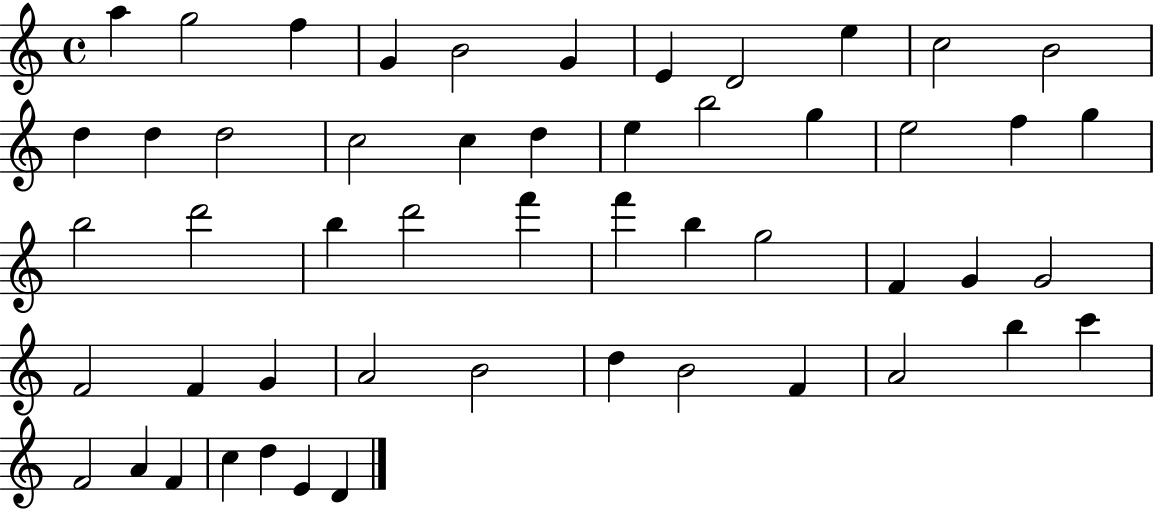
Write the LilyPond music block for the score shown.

{
  \clef treble
  \time 4/4
  \defaultTimeSignature
  \key c \major
  a''4 g''2 f''4 | g'4 b'2 g'4 | e'4 d'2 e''4 | c''2 b'2 | \break d''4 d''4 d''2 | c''2 c''4 d''4 | e''4 b''2 g''4 | e''2 f''4 g''4 | \break b''2 d'''2 | b''4 d'''2 f'''4 | f'''4 b''4 g''2 | f'4 g'4 g'2 | \break f'2 f'4 g'4 | a'2 b'2 | d''4 b'2 f'4 | a'2 b''4 c'''4 | \break f'2 a'4 f'4 | c''4 d''4 e'4 d'4 | \bar "|."
}